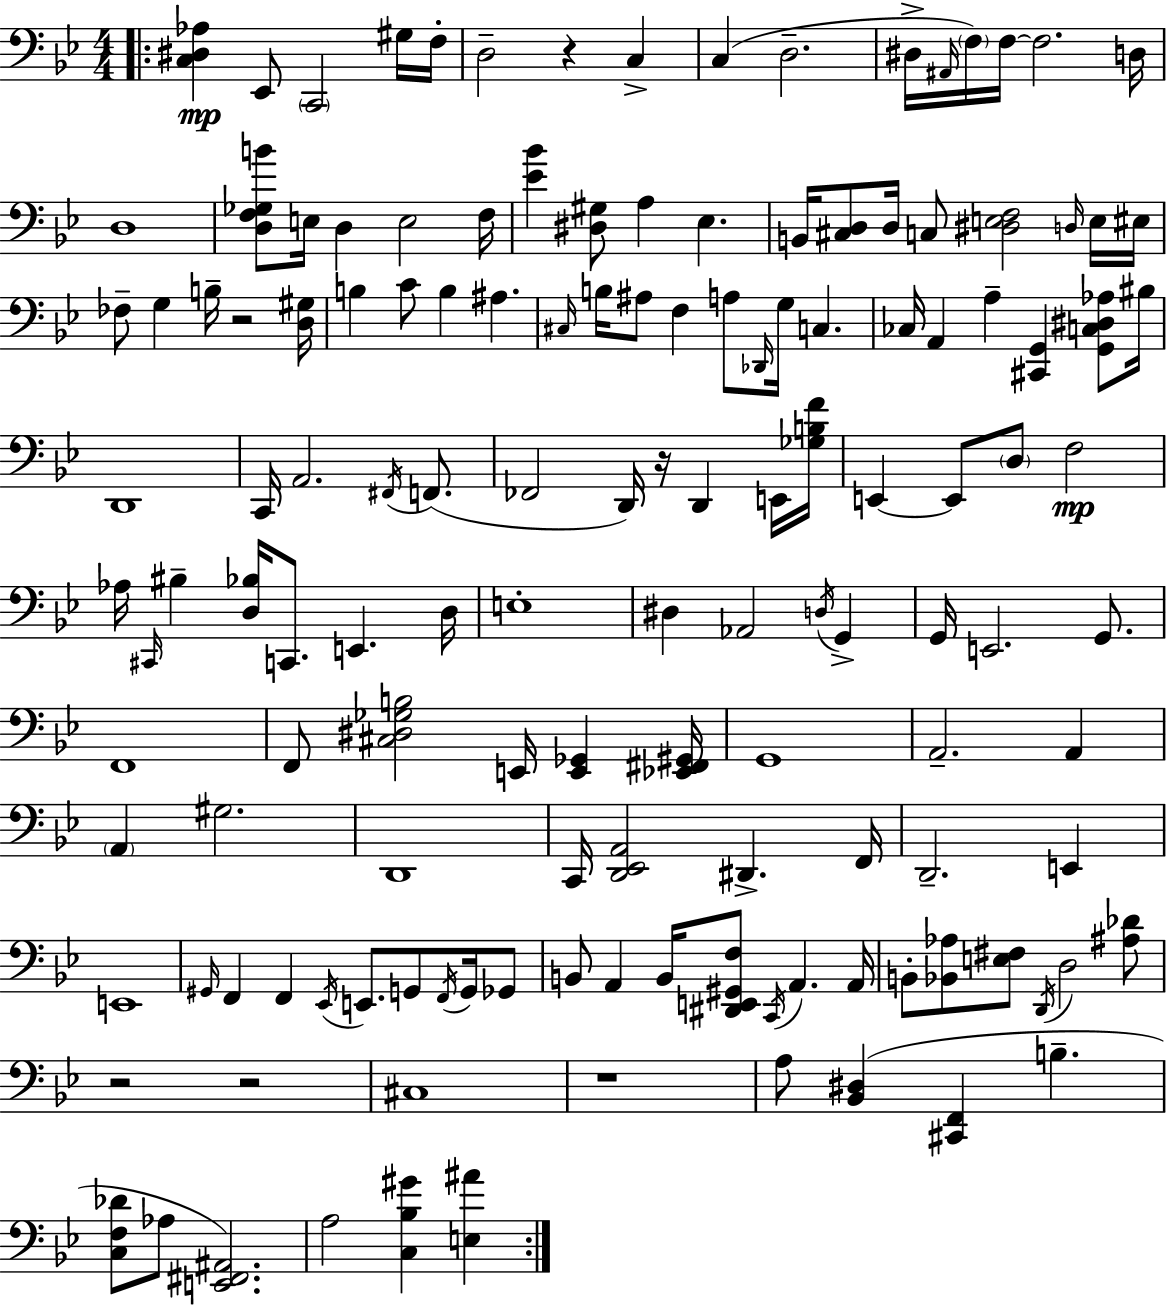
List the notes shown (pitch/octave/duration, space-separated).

[C3,D#3,Ab3]/q Eb2/e C2/h G#3/s F3/s D3/h R/q C3/q C3/q D3/h. D#3/s {A#2/s} F3/s F3/s F3/h. D3/s D3/w [D3,F3,Gb3,B4]/e E3/s D3/q E3/h F3/s [Eb4,Bb4]/q [D#3,G#3]/e A3/q Eb3/q. B2/s [C#3,D3]/e D3/s C3/e [D#3,E3,F3]/h {D3/s} E3/s E#3/s Fb3/e G3/q B3/s R/h [D3,G#3]/s B3/q C4/e B3/q A#3/q. {C#3/s} B3/s A#3/e F3/q A3/e {Db2/s} G3/s C3/q. Cb3/s A2/q A3/q [C#2,G2]/q [G2,C3,D#3,Ab3]/e B#3/s D2/w C2/s A2/h. {F#2/s} F2/e. Fb2/h D2/s R/s D2/q E2/s [Gb3,B3,F4]/s E2/q E2/e D3/e F3/h Ab3/s {C#2/s} B#3/q [D3,Bb3]/s C2/e. E2/q. D3/s E3/w D#3/q Ab2/h {D3/s} G2/q G2/s E2/h. G2/e. F2/w F2/e [C#3,D#3,Gb3,B3]/h E2/s [E2,Gb2]/q [Eb2,F#2,G#2]/s G2/w A2/h. A2/q A2/q G#3/h. D2/w C2/s [D2,Eb2,A2]/h D#2/q. F2/s D2/h. E2/q E2/w {G#2/s} F2/q F2/q {Eb2/s} E2/e. G2/e {F2/s} G2/s Gb2/e B2/e A2/q B2/s [D#2,E2,G#2,F3]/e {C2/s} A2/q. A2/s B2/e [Bb2,Ab3]/e [E3,F#3]/e {D2/s} D3/h [A#3,Db4]/e R/h R/h C#3/w R/w A3/e [Bb2,D#3]/q [C#2,F2]/q B3/q. [C3,F3,Db4]/e Ab3/e [E2,F#2,A#2]/h. A3/h [C3,Bb3,G#4]/q [E3,A#4]/q